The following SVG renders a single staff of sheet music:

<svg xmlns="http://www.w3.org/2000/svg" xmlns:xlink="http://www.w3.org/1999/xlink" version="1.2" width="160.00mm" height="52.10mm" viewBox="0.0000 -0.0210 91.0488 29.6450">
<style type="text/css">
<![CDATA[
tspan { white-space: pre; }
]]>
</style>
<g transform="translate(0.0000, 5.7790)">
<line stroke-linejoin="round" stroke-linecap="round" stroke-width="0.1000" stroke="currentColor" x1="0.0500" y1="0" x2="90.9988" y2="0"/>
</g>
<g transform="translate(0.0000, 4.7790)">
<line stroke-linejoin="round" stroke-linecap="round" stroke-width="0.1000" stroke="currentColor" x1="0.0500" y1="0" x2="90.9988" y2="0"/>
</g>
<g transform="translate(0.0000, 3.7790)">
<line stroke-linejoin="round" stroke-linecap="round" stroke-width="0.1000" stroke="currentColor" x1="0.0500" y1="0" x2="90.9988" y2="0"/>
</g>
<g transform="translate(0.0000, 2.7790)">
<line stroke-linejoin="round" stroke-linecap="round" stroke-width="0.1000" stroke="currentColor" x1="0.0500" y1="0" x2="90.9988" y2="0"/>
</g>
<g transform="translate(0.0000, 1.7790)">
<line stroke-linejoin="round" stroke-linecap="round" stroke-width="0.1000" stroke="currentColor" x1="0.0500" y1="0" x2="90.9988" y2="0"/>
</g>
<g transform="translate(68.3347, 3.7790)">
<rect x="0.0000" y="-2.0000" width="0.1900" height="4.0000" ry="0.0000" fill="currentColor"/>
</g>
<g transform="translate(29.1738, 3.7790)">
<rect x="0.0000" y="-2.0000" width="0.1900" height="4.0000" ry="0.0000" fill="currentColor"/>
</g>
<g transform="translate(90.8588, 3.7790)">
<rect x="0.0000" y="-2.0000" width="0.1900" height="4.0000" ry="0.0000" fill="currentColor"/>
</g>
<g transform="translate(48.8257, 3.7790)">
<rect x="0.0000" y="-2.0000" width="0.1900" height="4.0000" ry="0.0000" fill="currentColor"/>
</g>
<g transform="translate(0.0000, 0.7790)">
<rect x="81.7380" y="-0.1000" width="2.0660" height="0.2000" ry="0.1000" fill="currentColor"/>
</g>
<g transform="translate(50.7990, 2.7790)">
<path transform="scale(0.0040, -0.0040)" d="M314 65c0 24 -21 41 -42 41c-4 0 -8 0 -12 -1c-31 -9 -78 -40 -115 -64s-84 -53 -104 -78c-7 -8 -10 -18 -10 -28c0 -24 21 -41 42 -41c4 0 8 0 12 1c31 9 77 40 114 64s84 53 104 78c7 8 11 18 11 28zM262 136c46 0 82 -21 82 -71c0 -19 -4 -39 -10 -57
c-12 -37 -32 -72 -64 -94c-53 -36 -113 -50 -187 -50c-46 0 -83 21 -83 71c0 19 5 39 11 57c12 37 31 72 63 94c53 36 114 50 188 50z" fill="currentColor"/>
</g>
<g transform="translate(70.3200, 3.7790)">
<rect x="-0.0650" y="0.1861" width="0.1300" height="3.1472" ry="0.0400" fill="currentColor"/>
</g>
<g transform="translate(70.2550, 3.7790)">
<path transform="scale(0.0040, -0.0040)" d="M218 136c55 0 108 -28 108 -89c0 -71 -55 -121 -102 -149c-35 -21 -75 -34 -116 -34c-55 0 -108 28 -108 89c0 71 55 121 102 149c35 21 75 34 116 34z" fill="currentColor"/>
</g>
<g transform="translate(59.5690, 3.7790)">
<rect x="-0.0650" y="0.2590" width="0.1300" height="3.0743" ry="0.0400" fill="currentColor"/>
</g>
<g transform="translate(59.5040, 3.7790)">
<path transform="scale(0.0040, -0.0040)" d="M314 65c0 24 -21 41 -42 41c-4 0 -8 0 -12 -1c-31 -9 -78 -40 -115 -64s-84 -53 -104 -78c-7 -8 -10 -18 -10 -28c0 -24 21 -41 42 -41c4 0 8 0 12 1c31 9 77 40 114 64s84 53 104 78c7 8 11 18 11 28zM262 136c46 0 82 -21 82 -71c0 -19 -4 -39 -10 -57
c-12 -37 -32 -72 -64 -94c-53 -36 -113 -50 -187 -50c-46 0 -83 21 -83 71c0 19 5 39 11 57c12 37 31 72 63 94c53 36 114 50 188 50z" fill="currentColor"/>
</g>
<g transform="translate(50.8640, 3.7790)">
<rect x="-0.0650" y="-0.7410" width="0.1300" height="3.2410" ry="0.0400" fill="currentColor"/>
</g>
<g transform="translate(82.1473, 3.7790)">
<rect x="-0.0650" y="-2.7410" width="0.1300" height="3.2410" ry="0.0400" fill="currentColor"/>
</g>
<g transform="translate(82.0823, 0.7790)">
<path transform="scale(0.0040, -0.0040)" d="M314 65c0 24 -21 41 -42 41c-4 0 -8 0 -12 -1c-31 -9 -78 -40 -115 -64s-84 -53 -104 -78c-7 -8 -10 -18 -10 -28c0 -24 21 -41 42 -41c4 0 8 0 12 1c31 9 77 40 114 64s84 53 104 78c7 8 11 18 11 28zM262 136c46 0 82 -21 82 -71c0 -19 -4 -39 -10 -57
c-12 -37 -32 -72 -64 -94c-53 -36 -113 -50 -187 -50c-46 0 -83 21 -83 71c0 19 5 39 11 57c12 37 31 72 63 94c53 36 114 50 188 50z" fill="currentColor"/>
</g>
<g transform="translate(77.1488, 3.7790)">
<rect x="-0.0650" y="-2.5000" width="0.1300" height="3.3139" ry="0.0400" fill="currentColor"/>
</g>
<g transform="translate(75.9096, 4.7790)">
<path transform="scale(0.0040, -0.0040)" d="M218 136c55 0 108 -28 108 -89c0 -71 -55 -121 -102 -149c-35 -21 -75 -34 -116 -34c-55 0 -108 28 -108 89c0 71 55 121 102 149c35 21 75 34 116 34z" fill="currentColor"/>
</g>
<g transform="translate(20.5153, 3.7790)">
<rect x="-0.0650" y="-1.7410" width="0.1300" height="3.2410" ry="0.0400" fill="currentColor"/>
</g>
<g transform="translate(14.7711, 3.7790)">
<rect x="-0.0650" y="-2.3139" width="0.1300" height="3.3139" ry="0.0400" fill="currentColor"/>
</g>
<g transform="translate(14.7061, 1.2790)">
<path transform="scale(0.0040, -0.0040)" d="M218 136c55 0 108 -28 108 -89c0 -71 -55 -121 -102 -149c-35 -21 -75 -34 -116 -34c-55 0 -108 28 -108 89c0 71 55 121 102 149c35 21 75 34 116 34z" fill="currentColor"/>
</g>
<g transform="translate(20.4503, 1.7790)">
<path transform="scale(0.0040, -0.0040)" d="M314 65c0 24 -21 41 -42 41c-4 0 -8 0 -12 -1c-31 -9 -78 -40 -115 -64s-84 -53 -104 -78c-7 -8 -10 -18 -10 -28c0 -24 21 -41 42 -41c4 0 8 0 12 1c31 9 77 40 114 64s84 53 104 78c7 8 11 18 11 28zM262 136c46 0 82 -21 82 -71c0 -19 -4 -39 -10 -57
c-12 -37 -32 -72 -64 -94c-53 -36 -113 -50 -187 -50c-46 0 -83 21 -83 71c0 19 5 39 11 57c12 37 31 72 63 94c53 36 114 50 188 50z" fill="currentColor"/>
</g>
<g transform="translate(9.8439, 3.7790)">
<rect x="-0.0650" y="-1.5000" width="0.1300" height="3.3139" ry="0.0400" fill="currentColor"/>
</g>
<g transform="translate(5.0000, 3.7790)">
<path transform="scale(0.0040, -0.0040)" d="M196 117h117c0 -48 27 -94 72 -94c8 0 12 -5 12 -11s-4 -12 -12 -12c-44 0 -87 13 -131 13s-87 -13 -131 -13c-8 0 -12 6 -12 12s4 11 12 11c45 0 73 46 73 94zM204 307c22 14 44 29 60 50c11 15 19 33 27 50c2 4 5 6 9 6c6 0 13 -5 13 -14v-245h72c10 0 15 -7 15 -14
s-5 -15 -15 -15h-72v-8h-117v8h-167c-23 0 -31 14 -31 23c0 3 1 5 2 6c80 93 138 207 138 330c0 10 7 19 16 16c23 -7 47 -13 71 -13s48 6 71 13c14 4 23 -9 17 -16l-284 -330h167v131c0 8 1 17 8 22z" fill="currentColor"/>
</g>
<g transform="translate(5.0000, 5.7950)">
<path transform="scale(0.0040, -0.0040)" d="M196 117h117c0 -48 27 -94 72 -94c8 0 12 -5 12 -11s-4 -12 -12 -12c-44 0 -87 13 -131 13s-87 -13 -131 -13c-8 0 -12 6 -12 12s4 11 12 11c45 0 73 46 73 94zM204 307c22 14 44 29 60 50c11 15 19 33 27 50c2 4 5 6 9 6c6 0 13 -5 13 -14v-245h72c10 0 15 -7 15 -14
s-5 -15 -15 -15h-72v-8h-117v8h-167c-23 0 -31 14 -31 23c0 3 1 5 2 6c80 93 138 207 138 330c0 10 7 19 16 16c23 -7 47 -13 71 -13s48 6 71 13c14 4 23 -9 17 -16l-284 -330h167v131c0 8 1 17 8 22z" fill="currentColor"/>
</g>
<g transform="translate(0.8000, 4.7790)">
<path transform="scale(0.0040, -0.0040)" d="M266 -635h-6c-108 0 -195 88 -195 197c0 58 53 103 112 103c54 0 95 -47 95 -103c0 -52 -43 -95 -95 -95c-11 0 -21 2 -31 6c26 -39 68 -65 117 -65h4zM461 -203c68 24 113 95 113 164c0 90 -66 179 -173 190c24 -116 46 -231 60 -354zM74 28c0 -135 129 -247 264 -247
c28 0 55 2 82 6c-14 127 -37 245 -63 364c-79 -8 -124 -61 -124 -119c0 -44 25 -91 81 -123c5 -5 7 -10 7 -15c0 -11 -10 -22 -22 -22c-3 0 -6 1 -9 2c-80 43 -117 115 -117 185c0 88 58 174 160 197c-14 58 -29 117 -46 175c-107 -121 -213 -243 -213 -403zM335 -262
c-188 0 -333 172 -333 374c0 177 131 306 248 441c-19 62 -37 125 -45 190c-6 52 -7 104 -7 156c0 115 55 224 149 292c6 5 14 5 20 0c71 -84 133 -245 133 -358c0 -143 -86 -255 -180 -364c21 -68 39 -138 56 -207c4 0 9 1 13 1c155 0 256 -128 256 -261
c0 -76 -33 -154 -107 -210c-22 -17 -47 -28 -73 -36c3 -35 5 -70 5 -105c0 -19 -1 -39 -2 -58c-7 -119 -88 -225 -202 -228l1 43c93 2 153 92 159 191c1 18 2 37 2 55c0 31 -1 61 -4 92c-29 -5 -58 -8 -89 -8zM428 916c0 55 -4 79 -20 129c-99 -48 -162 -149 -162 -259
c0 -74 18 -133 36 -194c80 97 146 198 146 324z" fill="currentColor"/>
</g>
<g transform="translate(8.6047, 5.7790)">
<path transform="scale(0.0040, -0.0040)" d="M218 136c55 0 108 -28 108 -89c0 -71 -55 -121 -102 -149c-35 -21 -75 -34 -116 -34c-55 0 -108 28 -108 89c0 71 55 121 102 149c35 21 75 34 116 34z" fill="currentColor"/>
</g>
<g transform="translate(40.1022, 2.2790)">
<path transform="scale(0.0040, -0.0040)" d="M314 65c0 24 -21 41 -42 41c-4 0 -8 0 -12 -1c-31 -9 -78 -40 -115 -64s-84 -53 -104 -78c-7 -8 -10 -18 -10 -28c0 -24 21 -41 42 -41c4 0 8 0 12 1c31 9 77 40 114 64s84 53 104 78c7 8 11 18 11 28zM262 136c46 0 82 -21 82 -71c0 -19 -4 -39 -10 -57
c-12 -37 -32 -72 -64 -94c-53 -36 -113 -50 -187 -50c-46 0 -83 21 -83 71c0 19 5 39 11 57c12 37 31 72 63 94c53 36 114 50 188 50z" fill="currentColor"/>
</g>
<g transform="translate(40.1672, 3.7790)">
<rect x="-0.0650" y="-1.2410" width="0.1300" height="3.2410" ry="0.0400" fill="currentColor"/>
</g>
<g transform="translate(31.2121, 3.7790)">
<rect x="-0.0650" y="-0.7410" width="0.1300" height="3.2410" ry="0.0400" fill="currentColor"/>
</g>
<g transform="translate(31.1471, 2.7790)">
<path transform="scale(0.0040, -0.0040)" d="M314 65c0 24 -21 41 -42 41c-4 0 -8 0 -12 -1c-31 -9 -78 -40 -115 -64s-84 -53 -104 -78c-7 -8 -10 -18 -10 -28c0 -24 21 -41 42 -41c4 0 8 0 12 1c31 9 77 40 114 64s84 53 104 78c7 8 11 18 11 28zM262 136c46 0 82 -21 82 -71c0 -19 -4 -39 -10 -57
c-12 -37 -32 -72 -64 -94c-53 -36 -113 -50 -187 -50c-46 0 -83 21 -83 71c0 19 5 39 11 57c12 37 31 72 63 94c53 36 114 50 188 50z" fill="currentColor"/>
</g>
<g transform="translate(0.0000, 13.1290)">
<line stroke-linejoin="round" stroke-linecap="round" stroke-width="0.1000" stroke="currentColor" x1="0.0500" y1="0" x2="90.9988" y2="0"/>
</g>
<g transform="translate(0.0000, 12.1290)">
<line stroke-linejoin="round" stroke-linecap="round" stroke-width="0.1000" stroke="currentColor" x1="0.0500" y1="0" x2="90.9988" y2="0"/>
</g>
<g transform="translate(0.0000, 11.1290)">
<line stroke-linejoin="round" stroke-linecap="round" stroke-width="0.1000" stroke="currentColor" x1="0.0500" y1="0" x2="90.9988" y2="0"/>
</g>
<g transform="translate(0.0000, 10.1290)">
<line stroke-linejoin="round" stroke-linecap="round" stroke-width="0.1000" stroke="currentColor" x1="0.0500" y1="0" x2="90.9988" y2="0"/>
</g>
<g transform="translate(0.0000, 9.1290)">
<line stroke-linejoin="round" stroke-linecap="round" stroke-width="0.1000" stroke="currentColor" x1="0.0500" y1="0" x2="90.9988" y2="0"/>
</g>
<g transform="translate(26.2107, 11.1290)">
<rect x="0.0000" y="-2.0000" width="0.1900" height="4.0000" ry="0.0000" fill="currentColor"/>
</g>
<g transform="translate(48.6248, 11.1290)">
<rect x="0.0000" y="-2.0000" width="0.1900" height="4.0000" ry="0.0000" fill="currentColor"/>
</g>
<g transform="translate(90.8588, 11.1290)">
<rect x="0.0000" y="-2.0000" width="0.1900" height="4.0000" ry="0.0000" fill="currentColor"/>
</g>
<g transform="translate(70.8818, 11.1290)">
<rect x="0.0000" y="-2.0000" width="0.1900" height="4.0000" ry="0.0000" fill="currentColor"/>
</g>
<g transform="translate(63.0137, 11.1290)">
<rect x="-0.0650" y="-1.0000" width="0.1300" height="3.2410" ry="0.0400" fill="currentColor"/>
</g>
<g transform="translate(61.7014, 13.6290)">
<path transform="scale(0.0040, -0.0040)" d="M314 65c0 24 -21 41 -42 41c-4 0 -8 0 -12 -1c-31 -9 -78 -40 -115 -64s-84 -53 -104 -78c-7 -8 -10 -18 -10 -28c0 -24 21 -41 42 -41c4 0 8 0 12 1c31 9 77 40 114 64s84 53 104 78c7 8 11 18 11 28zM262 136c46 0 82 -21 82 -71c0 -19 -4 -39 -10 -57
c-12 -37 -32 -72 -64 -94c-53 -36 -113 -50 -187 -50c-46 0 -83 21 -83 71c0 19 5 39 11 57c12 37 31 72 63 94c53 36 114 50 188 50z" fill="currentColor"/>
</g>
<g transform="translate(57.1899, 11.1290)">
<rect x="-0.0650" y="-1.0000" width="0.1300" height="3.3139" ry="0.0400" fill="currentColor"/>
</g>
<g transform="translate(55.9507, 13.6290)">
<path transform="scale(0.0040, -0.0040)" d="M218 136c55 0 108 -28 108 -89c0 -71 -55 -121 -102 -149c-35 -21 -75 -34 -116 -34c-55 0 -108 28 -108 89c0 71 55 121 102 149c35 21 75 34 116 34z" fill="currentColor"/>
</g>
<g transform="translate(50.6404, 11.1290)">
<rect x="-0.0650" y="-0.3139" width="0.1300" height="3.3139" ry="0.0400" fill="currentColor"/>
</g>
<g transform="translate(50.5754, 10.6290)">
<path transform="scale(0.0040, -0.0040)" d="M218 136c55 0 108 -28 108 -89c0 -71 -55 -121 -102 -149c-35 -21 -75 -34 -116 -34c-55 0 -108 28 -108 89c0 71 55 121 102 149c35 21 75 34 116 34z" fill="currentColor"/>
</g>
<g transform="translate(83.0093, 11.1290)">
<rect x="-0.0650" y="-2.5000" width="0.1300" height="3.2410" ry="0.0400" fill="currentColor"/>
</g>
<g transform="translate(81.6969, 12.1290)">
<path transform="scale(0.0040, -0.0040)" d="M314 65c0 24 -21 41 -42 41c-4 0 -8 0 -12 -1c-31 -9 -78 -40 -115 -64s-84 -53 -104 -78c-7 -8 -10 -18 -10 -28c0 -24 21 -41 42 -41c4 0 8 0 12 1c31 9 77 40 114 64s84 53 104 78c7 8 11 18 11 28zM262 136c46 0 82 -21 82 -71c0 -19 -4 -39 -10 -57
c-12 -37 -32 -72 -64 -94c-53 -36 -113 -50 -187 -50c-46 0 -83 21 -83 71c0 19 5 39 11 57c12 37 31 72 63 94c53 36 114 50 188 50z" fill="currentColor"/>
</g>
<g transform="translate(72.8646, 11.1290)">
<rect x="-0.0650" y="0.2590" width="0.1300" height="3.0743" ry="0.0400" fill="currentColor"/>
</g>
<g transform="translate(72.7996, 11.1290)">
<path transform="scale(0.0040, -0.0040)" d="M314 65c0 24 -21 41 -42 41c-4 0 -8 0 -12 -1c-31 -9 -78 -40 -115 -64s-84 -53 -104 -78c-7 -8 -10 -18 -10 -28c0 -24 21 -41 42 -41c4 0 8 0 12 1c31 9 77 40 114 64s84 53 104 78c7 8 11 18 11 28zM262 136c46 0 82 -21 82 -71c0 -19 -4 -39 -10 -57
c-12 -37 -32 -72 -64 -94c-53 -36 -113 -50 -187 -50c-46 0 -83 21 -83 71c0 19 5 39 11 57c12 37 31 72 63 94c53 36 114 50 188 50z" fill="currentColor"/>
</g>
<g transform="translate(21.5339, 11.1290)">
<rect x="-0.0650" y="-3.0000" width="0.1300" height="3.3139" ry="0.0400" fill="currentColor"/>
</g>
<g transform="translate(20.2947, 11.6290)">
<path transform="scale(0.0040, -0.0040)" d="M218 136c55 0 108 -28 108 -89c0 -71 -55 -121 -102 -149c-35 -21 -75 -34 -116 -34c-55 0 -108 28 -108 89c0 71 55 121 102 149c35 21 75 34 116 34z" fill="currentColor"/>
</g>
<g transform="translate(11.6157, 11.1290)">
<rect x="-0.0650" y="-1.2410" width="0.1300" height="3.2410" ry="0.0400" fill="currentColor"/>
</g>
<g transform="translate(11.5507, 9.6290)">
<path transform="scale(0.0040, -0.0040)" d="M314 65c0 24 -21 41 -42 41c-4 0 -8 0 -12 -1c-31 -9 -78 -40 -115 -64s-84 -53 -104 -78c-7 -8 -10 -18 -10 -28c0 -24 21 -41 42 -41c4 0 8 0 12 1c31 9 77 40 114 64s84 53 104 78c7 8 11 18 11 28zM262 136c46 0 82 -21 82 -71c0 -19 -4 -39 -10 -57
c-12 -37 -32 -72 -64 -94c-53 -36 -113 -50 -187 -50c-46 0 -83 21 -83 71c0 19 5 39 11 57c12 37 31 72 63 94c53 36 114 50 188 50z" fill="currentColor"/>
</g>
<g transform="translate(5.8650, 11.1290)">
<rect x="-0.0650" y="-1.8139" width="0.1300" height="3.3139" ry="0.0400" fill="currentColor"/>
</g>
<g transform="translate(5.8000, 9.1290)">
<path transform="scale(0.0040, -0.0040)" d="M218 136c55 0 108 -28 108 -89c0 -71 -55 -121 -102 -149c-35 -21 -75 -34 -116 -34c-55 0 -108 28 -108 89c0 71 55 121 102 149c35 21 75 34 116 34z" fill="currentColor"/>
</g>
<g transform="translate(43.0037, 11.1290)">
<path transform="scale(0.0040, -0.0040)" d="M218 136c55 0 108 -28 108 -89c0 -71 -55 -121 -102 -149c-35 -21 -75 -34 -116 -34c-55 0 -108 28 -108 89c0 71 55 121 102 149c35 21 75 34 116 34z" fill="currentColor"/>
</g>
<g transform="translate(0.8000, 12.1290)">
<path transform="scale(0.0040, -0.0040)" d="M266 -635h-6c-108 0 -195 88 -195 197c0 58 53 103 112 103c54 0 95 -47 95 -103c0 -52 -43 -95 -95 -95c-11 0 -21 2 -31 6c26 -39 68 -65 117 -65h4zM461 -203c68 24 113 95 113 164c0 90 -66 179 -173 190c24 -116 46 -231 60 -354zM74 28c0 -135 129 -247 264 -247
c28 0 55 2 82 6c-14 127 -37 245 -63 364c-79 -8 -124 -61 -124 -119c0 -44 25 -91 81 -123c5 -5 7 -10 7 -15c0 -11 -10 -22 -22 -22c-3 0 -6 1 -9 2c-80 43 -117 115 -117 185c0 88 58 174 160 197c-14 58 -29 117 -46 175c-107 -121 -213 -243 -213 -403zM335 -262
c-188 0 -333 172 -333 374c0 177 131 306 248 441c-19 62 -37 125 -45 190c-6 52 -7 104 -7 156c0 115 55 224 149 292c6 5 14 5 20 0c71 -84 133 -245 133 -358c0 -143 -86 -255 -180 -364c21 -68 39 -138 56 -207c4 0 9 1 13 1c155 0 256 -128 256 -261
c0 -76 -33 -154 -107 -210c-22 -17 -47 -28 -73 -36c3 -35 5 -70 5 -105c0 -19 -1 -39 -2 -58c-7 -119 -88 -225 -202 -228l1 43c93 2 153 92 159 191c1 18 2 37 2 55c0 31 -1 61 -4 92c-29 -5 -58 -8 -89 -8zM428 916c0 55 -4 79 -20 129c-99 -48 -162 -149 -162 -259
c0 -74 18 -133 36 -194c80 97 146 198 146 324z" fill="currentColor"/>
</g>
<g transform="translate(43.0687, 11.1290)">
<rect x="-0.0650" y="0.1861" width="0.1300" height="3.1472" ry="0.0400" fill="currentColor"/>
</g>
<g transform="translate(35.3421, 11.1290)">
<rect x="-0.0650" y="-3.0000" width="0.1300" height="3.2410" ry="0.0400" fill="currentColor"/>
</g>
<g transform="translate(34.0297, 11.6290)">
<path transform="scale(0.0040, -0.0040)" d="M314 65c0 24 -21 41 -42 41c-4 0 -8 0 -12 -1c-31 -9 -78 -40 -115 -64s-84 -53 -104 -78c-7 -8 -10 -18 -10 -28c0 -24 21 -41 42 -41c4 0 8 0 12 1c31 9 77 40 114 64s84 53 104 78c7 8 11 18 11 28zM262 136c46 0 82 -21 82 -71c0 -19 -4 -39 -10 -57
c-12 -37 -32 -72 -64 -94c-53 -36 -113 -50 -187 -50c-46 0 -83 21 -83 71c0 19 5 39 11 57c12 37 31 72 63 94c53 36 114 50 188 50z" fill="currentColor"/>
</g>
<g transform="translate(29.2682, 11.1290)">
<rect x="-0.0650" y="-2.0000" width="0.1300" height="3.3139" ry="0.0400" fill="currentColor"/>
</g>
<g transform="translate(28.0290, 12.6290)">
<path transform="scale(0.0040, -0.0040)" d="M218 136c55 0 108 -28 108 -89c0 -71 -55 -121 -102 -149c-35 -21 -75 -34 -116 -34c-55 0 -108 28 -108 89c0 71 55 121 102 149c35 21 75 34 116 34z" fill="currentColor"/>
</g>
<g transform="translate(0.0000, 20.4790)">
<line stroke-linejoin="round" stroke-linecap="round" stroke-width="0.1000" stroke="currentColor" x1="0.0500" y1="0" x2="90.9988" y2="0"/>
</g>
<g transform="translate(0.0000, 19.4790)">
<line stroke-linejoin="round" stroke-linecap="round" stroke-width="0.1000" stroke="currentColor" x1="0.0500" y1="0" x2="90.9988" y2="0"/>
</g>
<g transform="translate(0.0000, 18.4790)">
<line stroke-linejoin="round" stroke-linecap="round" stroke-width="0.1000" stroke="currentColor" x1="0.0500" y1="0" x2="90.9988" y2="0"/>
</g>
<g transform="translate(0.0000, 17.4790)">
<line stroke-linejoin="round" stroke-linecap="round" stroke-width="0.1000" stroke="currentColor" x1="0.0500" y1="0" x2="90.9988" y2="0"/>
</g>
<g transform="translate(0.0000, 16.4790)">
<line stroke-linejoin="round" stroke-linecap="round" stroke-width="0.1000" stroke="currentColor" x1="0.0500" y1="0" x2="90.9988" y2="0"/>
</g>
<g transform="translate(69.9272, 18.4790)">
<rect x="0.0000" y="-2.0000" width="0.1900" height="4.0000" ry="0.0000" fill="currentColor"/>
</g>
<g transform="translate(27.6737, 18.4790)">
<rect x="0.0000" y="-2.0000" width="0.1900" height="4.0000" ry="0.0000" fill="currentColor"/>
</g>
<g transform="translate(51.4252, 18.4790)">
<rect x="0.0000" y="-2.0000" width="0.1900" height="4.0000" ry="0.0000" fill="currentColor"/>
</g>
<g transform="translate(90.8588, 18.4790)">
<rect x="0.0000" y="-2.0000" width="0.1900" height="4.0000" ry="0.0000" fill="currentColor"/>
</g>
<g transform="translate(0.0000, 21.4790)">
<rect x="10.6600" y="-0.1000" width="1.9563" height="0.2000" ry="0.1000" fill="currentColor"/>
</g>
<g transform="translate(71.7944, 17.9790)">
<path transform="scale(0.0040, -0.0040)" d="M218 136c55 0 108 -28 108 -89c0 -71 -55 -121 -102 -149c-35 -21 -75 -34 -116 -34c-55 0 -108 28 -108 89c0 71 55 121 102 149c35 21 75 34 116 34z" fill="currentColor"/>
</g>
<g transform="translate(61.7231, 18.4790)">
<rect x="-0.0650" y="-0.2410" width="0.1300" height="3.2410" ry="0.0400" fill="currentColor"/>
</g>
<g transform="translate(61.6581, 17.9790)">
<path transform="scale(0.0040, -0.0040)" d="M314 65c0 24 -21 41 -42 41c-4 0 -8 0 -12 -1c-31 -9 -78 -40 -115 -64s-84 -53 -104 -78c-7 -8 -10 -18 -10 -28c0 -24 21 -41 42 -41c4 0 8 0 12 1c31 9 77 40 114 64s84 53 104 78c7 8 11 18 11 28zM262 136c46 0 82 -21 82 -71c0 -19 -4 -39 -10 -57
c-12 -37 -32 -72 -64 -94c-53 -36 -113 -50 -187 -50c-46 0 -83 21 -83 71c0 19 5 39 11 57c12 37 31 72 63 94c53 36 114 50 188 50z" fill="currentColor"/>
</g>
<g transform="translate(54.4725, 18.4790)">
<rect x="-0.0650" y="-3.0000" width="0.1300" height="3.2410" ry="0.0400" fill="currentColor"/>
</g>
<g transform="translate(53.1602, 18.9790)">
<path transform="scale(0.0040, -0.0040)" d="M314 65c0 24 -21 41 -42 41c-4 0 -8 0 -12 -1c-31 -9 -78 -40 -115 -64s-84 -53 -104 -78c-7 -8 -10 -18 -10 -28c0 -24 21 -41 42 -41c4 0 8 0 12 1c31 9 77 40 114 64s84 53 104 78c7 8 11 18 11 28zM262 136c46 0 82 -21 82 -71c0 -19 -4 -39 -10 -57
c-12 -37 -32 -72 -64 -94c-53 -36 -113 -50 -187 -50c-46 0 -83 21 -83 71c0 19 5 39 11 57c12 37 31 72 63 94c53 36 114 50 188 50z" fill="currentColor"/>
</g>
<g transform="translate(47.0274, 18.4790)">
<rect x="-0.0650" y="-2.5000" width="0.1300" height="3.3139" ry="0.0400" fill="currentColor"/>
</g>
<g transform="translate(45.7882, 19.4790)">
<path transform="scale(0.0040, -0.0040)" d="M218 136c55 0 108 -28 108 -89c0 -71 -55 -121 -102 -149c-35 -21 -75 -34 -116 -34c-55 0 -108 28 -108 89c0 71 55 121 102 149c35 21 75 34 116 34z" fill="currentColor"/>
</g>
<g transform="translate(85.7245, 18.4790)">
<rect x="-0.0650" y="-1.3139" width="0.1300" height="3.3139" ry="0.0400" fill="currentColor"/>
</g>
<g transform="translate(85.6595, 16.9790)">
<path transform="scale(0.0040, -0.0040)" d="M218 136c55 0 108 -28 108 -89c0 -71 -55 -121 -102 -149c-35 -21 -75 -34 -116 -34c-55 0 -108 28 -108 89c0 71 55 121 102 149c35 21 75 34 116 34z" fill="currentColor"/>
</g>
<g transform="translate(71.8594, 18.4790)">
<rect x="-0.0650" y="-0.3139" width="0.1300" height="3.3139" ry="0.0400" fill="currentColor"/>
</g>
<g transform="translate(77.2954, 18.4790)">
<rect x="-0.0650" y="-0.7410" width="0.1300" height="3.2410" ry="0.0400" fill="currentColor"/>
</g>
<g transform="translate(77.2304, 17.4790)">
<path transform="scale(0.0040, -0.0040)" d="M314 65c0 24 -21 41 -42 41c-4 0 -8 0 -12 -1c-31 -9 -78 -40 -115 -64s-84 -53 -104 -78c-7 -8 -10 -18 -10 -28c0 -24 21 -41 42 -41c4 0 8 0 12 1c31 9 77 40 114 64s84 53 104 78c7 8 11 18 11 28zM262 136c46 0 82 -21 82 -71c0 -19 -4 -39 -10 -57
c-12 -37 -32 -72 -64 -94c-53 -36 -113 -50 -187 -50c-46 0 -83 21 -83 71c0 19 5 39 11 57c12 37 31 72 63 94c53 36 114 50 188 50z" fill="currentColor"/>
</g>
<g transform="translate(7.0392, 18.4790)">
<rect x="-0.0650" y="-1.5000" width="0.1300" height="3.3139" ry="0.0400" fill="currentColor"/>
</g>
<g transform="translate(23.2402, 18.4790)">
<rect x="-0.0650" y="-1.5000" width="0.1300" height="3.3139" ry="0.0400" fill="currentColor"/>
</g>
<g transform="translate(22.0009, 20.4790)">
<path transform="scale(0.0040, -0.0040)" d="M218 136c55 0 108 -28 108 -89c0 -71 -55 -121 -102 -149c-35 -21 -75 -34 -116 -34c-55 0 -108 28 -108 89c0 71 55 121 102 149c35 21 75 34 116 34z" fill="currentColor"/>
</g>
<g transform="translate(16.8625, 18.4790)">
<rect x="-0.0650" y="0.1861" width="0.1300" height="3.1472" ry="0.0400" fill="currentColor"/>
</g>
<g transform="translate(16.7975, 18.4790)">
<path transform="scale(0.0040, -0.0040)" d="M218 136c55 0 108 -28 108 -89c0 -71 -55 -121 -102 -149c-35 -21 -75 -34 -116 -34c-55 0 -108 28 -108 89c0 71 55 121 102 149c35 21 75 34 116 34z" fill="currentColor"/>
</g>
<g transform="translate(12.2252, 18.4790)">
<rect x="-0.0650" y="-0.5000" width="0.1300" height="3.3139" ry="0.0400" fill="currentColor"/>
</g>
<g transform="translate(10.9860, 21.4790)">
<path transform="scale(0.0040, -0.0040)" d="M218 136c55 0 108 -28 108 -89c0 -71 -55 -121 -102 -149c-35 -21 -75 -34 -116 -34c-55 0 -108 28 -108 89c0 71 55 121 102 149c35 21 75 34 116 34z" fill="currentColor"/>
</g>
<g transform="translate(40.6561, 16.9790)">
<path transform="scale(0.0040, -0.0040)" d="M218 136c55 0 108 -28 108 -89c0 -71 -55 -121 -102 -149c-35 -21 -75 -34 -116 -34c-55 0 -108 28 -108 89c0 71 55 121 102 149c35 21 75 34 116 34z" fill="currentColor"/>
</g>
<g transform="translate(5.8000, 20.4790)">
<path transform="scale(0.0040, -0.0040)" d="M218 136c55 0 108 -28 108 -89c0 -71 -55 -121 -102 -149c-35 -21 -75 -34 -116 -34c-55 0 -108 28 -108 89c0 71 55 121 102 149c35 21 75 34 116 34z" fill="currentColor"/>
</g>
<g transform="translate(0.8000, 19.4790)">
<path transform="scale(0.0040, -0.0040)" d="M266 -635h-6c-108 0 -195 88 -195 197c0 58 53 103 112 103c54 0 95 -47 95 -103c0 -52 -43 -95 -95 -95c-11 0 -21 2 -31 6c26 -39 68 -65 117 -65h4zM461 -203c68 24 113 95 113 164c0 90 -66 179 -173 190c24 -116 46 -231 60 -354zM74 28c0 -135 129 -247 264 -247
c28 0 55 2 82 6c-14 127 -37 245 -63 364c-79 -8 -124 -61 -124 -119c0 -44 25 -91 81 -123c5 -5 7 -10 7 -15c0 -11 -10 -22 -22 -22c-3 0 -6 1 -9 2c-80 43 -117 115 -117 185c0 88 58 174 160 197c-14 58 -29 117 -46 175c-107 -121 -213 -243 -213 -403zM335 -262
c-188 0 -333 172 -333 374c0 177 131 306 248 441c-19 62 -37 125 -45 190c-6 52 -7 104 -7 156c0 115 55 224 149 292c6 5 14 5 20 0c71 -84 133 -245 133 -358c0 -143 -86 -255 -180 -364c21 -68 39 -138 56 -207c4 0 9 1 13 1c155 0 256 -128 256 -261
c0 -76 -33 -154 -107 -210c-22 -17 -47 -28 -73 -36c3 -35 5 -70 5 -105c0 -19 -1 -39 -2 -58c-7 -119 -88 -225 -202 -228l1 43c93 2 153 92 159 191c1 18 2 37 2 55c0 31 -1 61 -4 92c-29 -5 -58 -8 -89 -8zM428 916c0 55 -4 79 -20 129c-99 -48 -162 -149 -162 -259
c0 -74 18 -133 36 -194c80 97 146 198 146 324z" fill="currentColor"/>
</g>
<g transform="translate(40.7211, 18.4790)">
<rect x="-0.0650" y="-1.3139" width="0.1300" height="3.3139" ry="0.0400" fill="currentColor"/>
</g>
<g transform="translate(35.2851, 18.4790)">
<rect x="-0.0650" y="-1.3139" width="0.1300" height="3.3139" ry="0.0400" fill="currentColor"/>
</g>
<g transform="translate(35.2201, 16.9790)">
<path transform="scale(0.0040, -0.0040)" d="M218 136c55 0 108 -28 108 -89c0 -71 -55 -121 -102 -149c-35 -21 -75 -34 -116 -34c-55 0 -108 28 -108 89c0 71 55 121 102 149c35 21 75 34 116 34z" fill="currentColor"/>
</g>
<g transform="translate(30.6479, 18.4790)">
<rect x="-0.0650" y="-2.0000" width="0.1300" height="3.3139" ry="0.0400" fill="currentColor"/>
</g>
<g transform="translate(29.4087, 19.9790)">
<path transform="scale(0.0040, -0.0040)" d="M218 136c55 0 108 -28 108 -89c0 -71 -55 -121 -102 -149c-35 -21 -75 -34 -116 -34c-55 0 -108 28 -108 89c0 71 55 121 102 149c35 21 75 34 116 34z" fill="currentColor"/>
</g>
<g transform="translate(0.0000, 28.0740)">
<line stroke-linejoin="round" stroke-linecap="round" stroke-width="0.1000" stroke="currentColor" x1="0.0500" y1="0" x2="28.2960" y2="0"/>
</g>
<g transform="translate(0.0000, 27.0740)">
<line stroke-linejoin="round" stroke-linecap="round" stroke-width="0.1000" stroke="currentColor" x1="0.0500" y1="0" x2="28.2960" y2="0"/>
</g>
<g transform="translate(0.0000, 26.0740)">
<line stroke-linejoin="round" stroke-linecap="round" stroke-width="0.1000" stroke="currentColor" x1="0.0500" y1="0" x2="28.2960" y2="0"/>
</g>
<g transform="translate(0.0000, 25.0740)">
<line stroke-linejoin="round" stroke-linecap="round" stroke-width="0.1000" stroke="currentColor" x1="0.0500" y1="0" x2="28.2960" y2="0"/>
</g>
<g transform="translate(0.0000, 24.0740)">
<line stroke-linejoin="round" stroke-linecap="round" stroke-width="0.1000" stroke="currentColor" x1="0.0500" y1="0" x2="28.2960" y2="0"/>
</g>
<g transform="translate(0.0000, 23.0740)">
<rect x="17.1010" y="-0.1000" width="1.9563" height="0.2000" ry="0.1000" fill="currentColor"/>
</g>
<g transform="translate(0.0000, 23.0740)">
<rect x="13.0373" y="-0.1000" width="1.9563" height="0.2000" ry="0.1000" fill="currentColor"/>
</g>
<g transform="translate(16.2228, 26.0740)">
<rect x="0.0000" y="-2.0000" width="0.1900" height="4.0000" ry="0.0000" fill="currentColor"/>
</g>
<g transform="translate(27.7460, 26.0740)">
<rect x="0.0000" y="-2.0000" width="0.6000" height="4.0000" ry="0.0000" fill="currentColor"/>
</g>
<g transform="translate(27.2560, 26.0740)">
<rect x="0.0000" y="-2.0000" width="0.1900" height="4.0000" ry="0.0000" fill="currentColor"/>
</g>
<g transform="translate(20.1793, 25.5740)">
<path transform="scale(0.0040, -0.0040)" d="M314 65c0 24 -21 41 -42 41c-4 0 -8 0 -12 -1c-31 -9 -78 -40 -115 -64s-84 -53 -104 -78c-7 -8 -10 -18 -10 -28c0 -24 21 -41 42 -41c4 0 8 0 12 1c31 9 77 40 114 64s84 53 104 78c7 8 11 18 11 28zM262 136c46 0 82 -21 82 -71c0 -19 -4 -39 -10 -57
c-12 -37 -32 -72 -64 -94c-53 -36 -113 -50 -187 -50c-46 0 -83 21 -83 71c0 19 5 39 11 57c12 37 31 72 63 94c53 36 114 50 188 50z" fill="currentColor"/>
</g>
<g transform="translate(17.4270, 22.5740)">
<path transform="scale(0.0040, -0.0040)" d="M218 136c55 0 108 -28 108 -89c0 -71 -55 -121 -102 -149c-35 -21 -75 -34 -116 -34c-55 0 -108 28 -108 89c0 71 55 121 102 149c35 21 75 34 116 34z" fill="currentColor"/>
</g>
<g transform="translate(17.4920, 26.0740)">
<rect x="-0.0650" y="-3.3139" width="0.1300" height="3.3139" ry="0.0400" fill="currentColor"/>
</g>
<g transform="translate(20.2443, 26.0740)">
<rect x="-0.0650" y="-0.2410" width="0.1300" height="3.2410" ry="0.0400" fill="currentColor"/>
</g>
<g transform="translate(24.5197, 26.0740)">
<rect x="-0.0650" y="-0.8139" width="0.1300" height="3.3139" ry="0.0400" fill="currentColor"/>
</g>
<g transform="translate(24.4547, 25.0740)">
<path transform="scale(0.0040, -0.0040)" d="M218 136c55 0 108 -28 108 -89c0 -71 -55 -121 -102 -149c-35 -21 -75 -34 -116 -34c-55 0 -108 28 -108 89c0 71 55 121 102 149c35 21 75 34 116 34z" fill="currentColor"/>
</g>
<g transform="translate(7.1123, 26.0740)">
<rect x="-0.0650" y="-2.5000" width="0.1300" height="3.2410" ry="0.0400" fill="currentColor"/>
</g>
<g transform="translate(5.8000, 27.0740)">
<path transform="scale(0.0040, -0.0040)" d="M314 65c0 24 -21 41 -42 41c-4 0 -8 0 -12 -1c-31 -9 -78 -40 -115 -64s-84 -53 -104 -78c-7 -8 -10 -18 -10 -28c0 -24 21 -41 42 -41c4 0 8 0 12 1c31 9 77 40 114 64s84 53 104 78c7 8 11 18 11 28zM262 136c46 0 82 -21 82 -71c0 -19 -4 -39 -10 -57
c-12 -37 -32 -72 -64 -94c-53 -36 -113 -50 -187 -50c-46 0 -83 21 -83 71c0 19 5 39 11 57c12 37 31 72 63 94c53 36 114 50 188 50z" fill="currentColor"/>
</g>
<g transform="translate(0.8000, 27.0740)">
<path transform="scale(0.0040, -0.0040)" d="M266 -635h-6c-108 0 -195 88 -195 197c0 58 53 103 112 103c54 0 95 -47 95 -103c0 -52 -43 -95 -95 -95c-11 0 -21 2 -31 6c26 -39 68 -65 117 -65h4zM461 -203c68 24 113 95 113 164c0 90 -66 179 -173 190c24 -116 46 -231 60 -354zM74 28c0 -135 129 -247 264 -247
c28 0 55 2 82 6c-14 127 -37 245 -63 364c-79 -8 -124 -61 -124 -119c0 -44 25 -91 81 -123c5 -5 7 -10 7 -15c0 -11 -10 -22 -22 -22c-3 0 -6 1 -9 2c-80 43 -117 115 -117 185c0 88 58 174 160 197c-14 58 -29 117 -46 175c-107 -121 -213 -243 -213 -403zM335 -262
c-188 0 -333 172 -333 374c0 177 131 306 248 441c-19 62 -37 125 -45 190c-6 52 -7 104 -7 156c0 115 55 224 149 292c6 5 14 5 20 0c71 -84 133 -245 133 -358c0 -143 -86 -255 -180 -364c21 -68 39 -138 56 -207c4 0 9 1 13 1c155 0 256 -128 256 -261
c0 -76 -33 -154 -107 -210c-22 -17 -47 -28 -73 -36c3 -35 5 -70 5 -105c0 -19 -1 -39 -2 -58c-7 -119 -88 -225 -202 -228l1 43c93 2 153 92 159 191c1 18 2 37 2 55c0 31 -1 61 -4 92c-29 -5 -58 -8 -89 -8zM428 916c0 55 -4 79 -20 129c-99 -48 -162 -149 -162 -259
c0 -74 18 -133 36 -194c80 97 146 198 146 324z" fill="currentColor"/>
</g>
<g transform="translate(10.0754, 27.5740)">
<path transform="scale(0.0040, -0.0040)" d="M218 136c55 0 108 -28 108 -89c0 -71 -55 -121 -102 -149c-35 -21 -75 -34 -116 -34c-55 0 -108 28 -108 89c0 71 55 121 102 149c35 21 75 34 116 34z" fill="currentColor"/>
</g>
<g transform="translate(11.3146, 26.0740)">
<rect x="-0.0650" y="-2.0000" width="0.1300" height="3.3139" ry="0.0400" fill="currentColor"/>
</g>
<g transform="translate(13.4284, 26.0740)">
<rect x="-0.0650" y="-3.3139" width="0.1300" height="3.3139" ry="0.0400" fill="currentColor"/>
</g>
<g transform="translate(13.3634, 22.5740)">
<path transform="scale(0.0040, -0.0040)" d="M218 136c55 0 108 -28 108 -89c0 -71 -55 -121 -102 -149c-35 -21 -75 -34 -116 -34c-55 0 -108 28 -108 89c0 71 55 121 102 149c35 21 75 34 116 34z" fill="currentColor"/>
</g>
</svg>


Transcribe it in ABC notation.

X:1
T:
M:4/4
L:1/8
K:C
E2 g2 f4 | d4 e4 | d4 B4 | B2 G2 a4 |
f2 e4 A2 | F2 A4 B2 | c2 D2 D4 | B4 G4 |
E2 C2 B2 E2 | F2 e2 e2 G2 | A4 c4 | c2 d4 e2 |
G4 F2 b2 | b2 c4 d2 |]